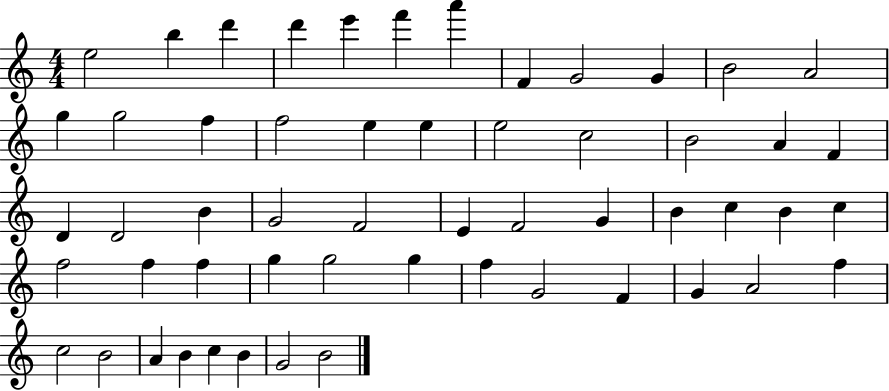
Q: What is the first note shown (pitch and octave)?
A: E5